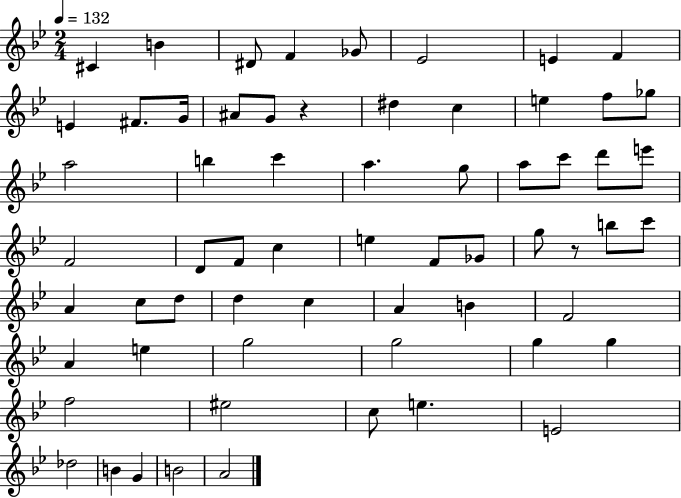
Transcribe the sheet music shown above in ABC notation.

X:1
T:
M:2/4
L:1/8
Q:1/4=132
K:Bb
^C2 =B2 | ^D F2 _G | E4 | =E2 F2 |
=E2 ^F3/2 G/2 | ^A G z2 | ^d2 c2 | =e2 f _g |
a4 | =b2 c'2 | a3 g | a c' d' =e' |
F4 | D F c2 | =e2 F _G | g z =b c' |
A2 c d | d2 c2 | A2 =B2 | F4 |
A2 =e2 | g4 | g4 | g2 g2 |
f4 | ^e4 | c =e3 | =E4 |
_d4 | =B2 G2 | =B4 | A4 |]